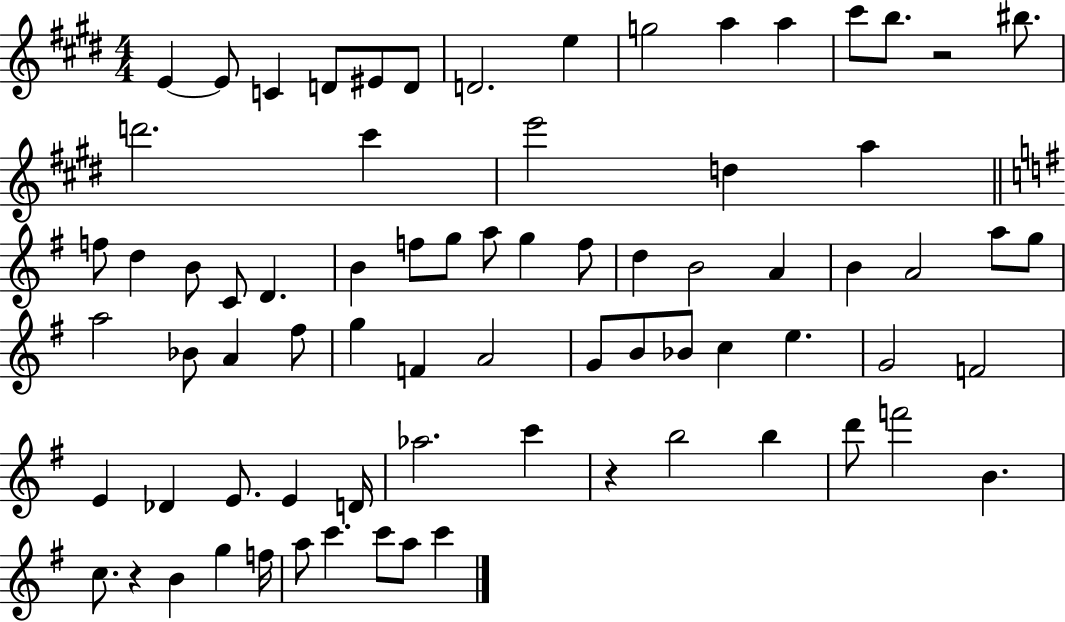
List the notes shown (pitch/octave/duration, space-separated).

E4/q E4/e C4/q D4/e E#4/e D4/e D4/h. E5/q G5/h A5/q A5/q C#6/e B5/e. R/h B#5/e. D6/h. C#6/q E6/h D5/q A5/q F5/e D5/q B4/e C4/e D4/q. B4/q F5/e G5/e A5/e G5/q F5/e D5/q B4/h A4/q B4/q A4/h A5/e G5/e A5/h Bb4/e A4/q F#5/e G5/q F4/q A4/h G4/e B4/e Bb4/e C5/q E5/q. G4/h F4/h E4/q Db4/q E4/e. E4/q D4/s Ab5/h. C6/q R/q B5/h B5/q D6/e F6/h B4/q. C5/e. R/q B4/q G5/q F5/s A5/e C6/q. C6/e A5/e C6/q